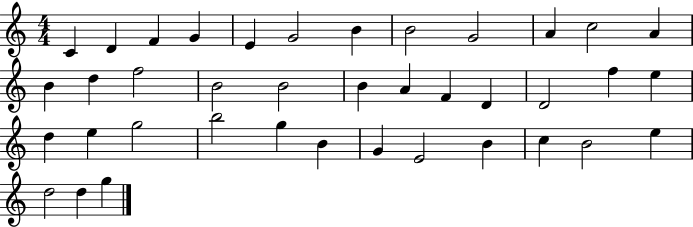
{
  \clef treble
  \numericTimeSignature
  \time 4/4
  \key c \major
  c'4 d'4 f'4 g'4 | e'4 g'2 b'4 | b'2 g'2 | a'4 c''2 a'4 | \break b'4 d''4 f''2 | b'2 b'2 | b'4 a'4 f'4 d'4 | d'2 f''4 e''4 | \break d''4 e''4 g''2 | b''2 g''4 b'4 | g'4 e'2 b'4 | c''4 b'2 e''4 | \break d''2 d''4 g''4 | \bar "|."
}